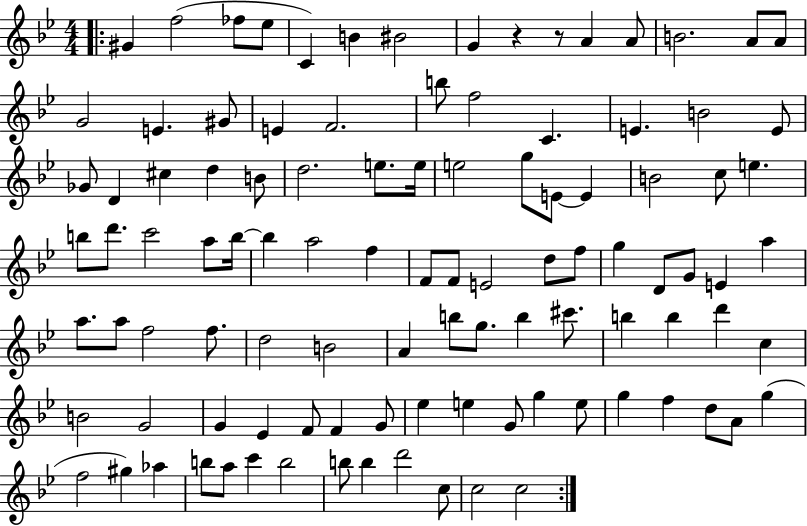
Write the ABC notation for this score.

X:1
T:
M:4/4
L:1/8
K:Bb
|: ^G2 (f4 _f e | C2) =B2 ^B4 | G2 z2 z A2 A | =B6 A A |
G4 =E3 ^G | =E2 F6 | =b f4 C3 | =E3 =B4 =E |
_G D2 ^c2 d2 =B | d6 =e3/2 =e/2 | =e4 g =E- =E2 | =B4 c =e3 |
=b d'3/2 c'4 a =b/2- | =b2 a4 f2 | F F =E4 d f | g2 D G =E2 a2 |
a3/2 a f4 f3/2 | d4 =B4 | A2 =b g3/2 =b2 ^c'3/2 | =b2 =b2 d'2 c2 |
=B4 G4 | G2 E2 F F2 G | e2 =e2 G g2 =e | g2 f2 d A (g2 |
f4 ^g2) _a2 | =b a c'2 =b4 | =b =b2 d'4 c | c4 c4 :|